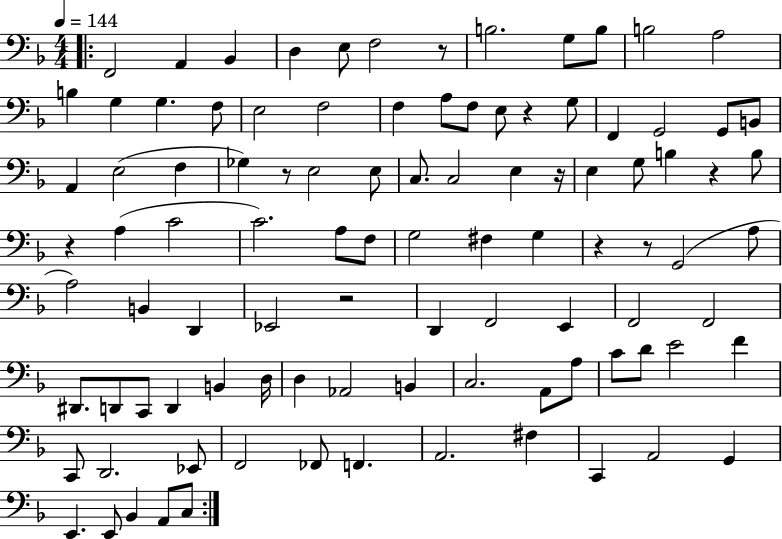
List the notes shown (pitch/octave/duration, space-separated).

F2/h A2/q Bb2/q D3/q E3/e F3/h R/e B3/h. G3/e B3/e B3/h A3/h B3/q G3/q G3/q. F3/e E3/h F3/h F3/q A3/e F3/e E3/e R/q G3/e F2/q G2/h G2/e B2/e A2/q E3/h F3/q Gb3/q R/e E3/h E3/e C3/e. C3/h E3/q R/s E3/q G3/e B3/q R/q B3/e R/q A3/q C4/h C4/h. A3/e F3/e G3/h F#3/q G3/q R/q R/e G2/h A3/e A3/h B2/q D2/q Eb2/h R/h D2/q F2/h E2/q F2/h F2/h D#2/e. D2/e C2/e D2/q B2/q D3/s D3/q Ab2/h B2/q C3/h. A2/e A3/e C4/e D4/e E4/h F4/q C2/e D2/h. Eb2/e F2/h Fb2/e F2/q. A2/h. F#3/q C2/q A2/h G2/q E2/q. E2/e Bb2/q A2/e C3/e